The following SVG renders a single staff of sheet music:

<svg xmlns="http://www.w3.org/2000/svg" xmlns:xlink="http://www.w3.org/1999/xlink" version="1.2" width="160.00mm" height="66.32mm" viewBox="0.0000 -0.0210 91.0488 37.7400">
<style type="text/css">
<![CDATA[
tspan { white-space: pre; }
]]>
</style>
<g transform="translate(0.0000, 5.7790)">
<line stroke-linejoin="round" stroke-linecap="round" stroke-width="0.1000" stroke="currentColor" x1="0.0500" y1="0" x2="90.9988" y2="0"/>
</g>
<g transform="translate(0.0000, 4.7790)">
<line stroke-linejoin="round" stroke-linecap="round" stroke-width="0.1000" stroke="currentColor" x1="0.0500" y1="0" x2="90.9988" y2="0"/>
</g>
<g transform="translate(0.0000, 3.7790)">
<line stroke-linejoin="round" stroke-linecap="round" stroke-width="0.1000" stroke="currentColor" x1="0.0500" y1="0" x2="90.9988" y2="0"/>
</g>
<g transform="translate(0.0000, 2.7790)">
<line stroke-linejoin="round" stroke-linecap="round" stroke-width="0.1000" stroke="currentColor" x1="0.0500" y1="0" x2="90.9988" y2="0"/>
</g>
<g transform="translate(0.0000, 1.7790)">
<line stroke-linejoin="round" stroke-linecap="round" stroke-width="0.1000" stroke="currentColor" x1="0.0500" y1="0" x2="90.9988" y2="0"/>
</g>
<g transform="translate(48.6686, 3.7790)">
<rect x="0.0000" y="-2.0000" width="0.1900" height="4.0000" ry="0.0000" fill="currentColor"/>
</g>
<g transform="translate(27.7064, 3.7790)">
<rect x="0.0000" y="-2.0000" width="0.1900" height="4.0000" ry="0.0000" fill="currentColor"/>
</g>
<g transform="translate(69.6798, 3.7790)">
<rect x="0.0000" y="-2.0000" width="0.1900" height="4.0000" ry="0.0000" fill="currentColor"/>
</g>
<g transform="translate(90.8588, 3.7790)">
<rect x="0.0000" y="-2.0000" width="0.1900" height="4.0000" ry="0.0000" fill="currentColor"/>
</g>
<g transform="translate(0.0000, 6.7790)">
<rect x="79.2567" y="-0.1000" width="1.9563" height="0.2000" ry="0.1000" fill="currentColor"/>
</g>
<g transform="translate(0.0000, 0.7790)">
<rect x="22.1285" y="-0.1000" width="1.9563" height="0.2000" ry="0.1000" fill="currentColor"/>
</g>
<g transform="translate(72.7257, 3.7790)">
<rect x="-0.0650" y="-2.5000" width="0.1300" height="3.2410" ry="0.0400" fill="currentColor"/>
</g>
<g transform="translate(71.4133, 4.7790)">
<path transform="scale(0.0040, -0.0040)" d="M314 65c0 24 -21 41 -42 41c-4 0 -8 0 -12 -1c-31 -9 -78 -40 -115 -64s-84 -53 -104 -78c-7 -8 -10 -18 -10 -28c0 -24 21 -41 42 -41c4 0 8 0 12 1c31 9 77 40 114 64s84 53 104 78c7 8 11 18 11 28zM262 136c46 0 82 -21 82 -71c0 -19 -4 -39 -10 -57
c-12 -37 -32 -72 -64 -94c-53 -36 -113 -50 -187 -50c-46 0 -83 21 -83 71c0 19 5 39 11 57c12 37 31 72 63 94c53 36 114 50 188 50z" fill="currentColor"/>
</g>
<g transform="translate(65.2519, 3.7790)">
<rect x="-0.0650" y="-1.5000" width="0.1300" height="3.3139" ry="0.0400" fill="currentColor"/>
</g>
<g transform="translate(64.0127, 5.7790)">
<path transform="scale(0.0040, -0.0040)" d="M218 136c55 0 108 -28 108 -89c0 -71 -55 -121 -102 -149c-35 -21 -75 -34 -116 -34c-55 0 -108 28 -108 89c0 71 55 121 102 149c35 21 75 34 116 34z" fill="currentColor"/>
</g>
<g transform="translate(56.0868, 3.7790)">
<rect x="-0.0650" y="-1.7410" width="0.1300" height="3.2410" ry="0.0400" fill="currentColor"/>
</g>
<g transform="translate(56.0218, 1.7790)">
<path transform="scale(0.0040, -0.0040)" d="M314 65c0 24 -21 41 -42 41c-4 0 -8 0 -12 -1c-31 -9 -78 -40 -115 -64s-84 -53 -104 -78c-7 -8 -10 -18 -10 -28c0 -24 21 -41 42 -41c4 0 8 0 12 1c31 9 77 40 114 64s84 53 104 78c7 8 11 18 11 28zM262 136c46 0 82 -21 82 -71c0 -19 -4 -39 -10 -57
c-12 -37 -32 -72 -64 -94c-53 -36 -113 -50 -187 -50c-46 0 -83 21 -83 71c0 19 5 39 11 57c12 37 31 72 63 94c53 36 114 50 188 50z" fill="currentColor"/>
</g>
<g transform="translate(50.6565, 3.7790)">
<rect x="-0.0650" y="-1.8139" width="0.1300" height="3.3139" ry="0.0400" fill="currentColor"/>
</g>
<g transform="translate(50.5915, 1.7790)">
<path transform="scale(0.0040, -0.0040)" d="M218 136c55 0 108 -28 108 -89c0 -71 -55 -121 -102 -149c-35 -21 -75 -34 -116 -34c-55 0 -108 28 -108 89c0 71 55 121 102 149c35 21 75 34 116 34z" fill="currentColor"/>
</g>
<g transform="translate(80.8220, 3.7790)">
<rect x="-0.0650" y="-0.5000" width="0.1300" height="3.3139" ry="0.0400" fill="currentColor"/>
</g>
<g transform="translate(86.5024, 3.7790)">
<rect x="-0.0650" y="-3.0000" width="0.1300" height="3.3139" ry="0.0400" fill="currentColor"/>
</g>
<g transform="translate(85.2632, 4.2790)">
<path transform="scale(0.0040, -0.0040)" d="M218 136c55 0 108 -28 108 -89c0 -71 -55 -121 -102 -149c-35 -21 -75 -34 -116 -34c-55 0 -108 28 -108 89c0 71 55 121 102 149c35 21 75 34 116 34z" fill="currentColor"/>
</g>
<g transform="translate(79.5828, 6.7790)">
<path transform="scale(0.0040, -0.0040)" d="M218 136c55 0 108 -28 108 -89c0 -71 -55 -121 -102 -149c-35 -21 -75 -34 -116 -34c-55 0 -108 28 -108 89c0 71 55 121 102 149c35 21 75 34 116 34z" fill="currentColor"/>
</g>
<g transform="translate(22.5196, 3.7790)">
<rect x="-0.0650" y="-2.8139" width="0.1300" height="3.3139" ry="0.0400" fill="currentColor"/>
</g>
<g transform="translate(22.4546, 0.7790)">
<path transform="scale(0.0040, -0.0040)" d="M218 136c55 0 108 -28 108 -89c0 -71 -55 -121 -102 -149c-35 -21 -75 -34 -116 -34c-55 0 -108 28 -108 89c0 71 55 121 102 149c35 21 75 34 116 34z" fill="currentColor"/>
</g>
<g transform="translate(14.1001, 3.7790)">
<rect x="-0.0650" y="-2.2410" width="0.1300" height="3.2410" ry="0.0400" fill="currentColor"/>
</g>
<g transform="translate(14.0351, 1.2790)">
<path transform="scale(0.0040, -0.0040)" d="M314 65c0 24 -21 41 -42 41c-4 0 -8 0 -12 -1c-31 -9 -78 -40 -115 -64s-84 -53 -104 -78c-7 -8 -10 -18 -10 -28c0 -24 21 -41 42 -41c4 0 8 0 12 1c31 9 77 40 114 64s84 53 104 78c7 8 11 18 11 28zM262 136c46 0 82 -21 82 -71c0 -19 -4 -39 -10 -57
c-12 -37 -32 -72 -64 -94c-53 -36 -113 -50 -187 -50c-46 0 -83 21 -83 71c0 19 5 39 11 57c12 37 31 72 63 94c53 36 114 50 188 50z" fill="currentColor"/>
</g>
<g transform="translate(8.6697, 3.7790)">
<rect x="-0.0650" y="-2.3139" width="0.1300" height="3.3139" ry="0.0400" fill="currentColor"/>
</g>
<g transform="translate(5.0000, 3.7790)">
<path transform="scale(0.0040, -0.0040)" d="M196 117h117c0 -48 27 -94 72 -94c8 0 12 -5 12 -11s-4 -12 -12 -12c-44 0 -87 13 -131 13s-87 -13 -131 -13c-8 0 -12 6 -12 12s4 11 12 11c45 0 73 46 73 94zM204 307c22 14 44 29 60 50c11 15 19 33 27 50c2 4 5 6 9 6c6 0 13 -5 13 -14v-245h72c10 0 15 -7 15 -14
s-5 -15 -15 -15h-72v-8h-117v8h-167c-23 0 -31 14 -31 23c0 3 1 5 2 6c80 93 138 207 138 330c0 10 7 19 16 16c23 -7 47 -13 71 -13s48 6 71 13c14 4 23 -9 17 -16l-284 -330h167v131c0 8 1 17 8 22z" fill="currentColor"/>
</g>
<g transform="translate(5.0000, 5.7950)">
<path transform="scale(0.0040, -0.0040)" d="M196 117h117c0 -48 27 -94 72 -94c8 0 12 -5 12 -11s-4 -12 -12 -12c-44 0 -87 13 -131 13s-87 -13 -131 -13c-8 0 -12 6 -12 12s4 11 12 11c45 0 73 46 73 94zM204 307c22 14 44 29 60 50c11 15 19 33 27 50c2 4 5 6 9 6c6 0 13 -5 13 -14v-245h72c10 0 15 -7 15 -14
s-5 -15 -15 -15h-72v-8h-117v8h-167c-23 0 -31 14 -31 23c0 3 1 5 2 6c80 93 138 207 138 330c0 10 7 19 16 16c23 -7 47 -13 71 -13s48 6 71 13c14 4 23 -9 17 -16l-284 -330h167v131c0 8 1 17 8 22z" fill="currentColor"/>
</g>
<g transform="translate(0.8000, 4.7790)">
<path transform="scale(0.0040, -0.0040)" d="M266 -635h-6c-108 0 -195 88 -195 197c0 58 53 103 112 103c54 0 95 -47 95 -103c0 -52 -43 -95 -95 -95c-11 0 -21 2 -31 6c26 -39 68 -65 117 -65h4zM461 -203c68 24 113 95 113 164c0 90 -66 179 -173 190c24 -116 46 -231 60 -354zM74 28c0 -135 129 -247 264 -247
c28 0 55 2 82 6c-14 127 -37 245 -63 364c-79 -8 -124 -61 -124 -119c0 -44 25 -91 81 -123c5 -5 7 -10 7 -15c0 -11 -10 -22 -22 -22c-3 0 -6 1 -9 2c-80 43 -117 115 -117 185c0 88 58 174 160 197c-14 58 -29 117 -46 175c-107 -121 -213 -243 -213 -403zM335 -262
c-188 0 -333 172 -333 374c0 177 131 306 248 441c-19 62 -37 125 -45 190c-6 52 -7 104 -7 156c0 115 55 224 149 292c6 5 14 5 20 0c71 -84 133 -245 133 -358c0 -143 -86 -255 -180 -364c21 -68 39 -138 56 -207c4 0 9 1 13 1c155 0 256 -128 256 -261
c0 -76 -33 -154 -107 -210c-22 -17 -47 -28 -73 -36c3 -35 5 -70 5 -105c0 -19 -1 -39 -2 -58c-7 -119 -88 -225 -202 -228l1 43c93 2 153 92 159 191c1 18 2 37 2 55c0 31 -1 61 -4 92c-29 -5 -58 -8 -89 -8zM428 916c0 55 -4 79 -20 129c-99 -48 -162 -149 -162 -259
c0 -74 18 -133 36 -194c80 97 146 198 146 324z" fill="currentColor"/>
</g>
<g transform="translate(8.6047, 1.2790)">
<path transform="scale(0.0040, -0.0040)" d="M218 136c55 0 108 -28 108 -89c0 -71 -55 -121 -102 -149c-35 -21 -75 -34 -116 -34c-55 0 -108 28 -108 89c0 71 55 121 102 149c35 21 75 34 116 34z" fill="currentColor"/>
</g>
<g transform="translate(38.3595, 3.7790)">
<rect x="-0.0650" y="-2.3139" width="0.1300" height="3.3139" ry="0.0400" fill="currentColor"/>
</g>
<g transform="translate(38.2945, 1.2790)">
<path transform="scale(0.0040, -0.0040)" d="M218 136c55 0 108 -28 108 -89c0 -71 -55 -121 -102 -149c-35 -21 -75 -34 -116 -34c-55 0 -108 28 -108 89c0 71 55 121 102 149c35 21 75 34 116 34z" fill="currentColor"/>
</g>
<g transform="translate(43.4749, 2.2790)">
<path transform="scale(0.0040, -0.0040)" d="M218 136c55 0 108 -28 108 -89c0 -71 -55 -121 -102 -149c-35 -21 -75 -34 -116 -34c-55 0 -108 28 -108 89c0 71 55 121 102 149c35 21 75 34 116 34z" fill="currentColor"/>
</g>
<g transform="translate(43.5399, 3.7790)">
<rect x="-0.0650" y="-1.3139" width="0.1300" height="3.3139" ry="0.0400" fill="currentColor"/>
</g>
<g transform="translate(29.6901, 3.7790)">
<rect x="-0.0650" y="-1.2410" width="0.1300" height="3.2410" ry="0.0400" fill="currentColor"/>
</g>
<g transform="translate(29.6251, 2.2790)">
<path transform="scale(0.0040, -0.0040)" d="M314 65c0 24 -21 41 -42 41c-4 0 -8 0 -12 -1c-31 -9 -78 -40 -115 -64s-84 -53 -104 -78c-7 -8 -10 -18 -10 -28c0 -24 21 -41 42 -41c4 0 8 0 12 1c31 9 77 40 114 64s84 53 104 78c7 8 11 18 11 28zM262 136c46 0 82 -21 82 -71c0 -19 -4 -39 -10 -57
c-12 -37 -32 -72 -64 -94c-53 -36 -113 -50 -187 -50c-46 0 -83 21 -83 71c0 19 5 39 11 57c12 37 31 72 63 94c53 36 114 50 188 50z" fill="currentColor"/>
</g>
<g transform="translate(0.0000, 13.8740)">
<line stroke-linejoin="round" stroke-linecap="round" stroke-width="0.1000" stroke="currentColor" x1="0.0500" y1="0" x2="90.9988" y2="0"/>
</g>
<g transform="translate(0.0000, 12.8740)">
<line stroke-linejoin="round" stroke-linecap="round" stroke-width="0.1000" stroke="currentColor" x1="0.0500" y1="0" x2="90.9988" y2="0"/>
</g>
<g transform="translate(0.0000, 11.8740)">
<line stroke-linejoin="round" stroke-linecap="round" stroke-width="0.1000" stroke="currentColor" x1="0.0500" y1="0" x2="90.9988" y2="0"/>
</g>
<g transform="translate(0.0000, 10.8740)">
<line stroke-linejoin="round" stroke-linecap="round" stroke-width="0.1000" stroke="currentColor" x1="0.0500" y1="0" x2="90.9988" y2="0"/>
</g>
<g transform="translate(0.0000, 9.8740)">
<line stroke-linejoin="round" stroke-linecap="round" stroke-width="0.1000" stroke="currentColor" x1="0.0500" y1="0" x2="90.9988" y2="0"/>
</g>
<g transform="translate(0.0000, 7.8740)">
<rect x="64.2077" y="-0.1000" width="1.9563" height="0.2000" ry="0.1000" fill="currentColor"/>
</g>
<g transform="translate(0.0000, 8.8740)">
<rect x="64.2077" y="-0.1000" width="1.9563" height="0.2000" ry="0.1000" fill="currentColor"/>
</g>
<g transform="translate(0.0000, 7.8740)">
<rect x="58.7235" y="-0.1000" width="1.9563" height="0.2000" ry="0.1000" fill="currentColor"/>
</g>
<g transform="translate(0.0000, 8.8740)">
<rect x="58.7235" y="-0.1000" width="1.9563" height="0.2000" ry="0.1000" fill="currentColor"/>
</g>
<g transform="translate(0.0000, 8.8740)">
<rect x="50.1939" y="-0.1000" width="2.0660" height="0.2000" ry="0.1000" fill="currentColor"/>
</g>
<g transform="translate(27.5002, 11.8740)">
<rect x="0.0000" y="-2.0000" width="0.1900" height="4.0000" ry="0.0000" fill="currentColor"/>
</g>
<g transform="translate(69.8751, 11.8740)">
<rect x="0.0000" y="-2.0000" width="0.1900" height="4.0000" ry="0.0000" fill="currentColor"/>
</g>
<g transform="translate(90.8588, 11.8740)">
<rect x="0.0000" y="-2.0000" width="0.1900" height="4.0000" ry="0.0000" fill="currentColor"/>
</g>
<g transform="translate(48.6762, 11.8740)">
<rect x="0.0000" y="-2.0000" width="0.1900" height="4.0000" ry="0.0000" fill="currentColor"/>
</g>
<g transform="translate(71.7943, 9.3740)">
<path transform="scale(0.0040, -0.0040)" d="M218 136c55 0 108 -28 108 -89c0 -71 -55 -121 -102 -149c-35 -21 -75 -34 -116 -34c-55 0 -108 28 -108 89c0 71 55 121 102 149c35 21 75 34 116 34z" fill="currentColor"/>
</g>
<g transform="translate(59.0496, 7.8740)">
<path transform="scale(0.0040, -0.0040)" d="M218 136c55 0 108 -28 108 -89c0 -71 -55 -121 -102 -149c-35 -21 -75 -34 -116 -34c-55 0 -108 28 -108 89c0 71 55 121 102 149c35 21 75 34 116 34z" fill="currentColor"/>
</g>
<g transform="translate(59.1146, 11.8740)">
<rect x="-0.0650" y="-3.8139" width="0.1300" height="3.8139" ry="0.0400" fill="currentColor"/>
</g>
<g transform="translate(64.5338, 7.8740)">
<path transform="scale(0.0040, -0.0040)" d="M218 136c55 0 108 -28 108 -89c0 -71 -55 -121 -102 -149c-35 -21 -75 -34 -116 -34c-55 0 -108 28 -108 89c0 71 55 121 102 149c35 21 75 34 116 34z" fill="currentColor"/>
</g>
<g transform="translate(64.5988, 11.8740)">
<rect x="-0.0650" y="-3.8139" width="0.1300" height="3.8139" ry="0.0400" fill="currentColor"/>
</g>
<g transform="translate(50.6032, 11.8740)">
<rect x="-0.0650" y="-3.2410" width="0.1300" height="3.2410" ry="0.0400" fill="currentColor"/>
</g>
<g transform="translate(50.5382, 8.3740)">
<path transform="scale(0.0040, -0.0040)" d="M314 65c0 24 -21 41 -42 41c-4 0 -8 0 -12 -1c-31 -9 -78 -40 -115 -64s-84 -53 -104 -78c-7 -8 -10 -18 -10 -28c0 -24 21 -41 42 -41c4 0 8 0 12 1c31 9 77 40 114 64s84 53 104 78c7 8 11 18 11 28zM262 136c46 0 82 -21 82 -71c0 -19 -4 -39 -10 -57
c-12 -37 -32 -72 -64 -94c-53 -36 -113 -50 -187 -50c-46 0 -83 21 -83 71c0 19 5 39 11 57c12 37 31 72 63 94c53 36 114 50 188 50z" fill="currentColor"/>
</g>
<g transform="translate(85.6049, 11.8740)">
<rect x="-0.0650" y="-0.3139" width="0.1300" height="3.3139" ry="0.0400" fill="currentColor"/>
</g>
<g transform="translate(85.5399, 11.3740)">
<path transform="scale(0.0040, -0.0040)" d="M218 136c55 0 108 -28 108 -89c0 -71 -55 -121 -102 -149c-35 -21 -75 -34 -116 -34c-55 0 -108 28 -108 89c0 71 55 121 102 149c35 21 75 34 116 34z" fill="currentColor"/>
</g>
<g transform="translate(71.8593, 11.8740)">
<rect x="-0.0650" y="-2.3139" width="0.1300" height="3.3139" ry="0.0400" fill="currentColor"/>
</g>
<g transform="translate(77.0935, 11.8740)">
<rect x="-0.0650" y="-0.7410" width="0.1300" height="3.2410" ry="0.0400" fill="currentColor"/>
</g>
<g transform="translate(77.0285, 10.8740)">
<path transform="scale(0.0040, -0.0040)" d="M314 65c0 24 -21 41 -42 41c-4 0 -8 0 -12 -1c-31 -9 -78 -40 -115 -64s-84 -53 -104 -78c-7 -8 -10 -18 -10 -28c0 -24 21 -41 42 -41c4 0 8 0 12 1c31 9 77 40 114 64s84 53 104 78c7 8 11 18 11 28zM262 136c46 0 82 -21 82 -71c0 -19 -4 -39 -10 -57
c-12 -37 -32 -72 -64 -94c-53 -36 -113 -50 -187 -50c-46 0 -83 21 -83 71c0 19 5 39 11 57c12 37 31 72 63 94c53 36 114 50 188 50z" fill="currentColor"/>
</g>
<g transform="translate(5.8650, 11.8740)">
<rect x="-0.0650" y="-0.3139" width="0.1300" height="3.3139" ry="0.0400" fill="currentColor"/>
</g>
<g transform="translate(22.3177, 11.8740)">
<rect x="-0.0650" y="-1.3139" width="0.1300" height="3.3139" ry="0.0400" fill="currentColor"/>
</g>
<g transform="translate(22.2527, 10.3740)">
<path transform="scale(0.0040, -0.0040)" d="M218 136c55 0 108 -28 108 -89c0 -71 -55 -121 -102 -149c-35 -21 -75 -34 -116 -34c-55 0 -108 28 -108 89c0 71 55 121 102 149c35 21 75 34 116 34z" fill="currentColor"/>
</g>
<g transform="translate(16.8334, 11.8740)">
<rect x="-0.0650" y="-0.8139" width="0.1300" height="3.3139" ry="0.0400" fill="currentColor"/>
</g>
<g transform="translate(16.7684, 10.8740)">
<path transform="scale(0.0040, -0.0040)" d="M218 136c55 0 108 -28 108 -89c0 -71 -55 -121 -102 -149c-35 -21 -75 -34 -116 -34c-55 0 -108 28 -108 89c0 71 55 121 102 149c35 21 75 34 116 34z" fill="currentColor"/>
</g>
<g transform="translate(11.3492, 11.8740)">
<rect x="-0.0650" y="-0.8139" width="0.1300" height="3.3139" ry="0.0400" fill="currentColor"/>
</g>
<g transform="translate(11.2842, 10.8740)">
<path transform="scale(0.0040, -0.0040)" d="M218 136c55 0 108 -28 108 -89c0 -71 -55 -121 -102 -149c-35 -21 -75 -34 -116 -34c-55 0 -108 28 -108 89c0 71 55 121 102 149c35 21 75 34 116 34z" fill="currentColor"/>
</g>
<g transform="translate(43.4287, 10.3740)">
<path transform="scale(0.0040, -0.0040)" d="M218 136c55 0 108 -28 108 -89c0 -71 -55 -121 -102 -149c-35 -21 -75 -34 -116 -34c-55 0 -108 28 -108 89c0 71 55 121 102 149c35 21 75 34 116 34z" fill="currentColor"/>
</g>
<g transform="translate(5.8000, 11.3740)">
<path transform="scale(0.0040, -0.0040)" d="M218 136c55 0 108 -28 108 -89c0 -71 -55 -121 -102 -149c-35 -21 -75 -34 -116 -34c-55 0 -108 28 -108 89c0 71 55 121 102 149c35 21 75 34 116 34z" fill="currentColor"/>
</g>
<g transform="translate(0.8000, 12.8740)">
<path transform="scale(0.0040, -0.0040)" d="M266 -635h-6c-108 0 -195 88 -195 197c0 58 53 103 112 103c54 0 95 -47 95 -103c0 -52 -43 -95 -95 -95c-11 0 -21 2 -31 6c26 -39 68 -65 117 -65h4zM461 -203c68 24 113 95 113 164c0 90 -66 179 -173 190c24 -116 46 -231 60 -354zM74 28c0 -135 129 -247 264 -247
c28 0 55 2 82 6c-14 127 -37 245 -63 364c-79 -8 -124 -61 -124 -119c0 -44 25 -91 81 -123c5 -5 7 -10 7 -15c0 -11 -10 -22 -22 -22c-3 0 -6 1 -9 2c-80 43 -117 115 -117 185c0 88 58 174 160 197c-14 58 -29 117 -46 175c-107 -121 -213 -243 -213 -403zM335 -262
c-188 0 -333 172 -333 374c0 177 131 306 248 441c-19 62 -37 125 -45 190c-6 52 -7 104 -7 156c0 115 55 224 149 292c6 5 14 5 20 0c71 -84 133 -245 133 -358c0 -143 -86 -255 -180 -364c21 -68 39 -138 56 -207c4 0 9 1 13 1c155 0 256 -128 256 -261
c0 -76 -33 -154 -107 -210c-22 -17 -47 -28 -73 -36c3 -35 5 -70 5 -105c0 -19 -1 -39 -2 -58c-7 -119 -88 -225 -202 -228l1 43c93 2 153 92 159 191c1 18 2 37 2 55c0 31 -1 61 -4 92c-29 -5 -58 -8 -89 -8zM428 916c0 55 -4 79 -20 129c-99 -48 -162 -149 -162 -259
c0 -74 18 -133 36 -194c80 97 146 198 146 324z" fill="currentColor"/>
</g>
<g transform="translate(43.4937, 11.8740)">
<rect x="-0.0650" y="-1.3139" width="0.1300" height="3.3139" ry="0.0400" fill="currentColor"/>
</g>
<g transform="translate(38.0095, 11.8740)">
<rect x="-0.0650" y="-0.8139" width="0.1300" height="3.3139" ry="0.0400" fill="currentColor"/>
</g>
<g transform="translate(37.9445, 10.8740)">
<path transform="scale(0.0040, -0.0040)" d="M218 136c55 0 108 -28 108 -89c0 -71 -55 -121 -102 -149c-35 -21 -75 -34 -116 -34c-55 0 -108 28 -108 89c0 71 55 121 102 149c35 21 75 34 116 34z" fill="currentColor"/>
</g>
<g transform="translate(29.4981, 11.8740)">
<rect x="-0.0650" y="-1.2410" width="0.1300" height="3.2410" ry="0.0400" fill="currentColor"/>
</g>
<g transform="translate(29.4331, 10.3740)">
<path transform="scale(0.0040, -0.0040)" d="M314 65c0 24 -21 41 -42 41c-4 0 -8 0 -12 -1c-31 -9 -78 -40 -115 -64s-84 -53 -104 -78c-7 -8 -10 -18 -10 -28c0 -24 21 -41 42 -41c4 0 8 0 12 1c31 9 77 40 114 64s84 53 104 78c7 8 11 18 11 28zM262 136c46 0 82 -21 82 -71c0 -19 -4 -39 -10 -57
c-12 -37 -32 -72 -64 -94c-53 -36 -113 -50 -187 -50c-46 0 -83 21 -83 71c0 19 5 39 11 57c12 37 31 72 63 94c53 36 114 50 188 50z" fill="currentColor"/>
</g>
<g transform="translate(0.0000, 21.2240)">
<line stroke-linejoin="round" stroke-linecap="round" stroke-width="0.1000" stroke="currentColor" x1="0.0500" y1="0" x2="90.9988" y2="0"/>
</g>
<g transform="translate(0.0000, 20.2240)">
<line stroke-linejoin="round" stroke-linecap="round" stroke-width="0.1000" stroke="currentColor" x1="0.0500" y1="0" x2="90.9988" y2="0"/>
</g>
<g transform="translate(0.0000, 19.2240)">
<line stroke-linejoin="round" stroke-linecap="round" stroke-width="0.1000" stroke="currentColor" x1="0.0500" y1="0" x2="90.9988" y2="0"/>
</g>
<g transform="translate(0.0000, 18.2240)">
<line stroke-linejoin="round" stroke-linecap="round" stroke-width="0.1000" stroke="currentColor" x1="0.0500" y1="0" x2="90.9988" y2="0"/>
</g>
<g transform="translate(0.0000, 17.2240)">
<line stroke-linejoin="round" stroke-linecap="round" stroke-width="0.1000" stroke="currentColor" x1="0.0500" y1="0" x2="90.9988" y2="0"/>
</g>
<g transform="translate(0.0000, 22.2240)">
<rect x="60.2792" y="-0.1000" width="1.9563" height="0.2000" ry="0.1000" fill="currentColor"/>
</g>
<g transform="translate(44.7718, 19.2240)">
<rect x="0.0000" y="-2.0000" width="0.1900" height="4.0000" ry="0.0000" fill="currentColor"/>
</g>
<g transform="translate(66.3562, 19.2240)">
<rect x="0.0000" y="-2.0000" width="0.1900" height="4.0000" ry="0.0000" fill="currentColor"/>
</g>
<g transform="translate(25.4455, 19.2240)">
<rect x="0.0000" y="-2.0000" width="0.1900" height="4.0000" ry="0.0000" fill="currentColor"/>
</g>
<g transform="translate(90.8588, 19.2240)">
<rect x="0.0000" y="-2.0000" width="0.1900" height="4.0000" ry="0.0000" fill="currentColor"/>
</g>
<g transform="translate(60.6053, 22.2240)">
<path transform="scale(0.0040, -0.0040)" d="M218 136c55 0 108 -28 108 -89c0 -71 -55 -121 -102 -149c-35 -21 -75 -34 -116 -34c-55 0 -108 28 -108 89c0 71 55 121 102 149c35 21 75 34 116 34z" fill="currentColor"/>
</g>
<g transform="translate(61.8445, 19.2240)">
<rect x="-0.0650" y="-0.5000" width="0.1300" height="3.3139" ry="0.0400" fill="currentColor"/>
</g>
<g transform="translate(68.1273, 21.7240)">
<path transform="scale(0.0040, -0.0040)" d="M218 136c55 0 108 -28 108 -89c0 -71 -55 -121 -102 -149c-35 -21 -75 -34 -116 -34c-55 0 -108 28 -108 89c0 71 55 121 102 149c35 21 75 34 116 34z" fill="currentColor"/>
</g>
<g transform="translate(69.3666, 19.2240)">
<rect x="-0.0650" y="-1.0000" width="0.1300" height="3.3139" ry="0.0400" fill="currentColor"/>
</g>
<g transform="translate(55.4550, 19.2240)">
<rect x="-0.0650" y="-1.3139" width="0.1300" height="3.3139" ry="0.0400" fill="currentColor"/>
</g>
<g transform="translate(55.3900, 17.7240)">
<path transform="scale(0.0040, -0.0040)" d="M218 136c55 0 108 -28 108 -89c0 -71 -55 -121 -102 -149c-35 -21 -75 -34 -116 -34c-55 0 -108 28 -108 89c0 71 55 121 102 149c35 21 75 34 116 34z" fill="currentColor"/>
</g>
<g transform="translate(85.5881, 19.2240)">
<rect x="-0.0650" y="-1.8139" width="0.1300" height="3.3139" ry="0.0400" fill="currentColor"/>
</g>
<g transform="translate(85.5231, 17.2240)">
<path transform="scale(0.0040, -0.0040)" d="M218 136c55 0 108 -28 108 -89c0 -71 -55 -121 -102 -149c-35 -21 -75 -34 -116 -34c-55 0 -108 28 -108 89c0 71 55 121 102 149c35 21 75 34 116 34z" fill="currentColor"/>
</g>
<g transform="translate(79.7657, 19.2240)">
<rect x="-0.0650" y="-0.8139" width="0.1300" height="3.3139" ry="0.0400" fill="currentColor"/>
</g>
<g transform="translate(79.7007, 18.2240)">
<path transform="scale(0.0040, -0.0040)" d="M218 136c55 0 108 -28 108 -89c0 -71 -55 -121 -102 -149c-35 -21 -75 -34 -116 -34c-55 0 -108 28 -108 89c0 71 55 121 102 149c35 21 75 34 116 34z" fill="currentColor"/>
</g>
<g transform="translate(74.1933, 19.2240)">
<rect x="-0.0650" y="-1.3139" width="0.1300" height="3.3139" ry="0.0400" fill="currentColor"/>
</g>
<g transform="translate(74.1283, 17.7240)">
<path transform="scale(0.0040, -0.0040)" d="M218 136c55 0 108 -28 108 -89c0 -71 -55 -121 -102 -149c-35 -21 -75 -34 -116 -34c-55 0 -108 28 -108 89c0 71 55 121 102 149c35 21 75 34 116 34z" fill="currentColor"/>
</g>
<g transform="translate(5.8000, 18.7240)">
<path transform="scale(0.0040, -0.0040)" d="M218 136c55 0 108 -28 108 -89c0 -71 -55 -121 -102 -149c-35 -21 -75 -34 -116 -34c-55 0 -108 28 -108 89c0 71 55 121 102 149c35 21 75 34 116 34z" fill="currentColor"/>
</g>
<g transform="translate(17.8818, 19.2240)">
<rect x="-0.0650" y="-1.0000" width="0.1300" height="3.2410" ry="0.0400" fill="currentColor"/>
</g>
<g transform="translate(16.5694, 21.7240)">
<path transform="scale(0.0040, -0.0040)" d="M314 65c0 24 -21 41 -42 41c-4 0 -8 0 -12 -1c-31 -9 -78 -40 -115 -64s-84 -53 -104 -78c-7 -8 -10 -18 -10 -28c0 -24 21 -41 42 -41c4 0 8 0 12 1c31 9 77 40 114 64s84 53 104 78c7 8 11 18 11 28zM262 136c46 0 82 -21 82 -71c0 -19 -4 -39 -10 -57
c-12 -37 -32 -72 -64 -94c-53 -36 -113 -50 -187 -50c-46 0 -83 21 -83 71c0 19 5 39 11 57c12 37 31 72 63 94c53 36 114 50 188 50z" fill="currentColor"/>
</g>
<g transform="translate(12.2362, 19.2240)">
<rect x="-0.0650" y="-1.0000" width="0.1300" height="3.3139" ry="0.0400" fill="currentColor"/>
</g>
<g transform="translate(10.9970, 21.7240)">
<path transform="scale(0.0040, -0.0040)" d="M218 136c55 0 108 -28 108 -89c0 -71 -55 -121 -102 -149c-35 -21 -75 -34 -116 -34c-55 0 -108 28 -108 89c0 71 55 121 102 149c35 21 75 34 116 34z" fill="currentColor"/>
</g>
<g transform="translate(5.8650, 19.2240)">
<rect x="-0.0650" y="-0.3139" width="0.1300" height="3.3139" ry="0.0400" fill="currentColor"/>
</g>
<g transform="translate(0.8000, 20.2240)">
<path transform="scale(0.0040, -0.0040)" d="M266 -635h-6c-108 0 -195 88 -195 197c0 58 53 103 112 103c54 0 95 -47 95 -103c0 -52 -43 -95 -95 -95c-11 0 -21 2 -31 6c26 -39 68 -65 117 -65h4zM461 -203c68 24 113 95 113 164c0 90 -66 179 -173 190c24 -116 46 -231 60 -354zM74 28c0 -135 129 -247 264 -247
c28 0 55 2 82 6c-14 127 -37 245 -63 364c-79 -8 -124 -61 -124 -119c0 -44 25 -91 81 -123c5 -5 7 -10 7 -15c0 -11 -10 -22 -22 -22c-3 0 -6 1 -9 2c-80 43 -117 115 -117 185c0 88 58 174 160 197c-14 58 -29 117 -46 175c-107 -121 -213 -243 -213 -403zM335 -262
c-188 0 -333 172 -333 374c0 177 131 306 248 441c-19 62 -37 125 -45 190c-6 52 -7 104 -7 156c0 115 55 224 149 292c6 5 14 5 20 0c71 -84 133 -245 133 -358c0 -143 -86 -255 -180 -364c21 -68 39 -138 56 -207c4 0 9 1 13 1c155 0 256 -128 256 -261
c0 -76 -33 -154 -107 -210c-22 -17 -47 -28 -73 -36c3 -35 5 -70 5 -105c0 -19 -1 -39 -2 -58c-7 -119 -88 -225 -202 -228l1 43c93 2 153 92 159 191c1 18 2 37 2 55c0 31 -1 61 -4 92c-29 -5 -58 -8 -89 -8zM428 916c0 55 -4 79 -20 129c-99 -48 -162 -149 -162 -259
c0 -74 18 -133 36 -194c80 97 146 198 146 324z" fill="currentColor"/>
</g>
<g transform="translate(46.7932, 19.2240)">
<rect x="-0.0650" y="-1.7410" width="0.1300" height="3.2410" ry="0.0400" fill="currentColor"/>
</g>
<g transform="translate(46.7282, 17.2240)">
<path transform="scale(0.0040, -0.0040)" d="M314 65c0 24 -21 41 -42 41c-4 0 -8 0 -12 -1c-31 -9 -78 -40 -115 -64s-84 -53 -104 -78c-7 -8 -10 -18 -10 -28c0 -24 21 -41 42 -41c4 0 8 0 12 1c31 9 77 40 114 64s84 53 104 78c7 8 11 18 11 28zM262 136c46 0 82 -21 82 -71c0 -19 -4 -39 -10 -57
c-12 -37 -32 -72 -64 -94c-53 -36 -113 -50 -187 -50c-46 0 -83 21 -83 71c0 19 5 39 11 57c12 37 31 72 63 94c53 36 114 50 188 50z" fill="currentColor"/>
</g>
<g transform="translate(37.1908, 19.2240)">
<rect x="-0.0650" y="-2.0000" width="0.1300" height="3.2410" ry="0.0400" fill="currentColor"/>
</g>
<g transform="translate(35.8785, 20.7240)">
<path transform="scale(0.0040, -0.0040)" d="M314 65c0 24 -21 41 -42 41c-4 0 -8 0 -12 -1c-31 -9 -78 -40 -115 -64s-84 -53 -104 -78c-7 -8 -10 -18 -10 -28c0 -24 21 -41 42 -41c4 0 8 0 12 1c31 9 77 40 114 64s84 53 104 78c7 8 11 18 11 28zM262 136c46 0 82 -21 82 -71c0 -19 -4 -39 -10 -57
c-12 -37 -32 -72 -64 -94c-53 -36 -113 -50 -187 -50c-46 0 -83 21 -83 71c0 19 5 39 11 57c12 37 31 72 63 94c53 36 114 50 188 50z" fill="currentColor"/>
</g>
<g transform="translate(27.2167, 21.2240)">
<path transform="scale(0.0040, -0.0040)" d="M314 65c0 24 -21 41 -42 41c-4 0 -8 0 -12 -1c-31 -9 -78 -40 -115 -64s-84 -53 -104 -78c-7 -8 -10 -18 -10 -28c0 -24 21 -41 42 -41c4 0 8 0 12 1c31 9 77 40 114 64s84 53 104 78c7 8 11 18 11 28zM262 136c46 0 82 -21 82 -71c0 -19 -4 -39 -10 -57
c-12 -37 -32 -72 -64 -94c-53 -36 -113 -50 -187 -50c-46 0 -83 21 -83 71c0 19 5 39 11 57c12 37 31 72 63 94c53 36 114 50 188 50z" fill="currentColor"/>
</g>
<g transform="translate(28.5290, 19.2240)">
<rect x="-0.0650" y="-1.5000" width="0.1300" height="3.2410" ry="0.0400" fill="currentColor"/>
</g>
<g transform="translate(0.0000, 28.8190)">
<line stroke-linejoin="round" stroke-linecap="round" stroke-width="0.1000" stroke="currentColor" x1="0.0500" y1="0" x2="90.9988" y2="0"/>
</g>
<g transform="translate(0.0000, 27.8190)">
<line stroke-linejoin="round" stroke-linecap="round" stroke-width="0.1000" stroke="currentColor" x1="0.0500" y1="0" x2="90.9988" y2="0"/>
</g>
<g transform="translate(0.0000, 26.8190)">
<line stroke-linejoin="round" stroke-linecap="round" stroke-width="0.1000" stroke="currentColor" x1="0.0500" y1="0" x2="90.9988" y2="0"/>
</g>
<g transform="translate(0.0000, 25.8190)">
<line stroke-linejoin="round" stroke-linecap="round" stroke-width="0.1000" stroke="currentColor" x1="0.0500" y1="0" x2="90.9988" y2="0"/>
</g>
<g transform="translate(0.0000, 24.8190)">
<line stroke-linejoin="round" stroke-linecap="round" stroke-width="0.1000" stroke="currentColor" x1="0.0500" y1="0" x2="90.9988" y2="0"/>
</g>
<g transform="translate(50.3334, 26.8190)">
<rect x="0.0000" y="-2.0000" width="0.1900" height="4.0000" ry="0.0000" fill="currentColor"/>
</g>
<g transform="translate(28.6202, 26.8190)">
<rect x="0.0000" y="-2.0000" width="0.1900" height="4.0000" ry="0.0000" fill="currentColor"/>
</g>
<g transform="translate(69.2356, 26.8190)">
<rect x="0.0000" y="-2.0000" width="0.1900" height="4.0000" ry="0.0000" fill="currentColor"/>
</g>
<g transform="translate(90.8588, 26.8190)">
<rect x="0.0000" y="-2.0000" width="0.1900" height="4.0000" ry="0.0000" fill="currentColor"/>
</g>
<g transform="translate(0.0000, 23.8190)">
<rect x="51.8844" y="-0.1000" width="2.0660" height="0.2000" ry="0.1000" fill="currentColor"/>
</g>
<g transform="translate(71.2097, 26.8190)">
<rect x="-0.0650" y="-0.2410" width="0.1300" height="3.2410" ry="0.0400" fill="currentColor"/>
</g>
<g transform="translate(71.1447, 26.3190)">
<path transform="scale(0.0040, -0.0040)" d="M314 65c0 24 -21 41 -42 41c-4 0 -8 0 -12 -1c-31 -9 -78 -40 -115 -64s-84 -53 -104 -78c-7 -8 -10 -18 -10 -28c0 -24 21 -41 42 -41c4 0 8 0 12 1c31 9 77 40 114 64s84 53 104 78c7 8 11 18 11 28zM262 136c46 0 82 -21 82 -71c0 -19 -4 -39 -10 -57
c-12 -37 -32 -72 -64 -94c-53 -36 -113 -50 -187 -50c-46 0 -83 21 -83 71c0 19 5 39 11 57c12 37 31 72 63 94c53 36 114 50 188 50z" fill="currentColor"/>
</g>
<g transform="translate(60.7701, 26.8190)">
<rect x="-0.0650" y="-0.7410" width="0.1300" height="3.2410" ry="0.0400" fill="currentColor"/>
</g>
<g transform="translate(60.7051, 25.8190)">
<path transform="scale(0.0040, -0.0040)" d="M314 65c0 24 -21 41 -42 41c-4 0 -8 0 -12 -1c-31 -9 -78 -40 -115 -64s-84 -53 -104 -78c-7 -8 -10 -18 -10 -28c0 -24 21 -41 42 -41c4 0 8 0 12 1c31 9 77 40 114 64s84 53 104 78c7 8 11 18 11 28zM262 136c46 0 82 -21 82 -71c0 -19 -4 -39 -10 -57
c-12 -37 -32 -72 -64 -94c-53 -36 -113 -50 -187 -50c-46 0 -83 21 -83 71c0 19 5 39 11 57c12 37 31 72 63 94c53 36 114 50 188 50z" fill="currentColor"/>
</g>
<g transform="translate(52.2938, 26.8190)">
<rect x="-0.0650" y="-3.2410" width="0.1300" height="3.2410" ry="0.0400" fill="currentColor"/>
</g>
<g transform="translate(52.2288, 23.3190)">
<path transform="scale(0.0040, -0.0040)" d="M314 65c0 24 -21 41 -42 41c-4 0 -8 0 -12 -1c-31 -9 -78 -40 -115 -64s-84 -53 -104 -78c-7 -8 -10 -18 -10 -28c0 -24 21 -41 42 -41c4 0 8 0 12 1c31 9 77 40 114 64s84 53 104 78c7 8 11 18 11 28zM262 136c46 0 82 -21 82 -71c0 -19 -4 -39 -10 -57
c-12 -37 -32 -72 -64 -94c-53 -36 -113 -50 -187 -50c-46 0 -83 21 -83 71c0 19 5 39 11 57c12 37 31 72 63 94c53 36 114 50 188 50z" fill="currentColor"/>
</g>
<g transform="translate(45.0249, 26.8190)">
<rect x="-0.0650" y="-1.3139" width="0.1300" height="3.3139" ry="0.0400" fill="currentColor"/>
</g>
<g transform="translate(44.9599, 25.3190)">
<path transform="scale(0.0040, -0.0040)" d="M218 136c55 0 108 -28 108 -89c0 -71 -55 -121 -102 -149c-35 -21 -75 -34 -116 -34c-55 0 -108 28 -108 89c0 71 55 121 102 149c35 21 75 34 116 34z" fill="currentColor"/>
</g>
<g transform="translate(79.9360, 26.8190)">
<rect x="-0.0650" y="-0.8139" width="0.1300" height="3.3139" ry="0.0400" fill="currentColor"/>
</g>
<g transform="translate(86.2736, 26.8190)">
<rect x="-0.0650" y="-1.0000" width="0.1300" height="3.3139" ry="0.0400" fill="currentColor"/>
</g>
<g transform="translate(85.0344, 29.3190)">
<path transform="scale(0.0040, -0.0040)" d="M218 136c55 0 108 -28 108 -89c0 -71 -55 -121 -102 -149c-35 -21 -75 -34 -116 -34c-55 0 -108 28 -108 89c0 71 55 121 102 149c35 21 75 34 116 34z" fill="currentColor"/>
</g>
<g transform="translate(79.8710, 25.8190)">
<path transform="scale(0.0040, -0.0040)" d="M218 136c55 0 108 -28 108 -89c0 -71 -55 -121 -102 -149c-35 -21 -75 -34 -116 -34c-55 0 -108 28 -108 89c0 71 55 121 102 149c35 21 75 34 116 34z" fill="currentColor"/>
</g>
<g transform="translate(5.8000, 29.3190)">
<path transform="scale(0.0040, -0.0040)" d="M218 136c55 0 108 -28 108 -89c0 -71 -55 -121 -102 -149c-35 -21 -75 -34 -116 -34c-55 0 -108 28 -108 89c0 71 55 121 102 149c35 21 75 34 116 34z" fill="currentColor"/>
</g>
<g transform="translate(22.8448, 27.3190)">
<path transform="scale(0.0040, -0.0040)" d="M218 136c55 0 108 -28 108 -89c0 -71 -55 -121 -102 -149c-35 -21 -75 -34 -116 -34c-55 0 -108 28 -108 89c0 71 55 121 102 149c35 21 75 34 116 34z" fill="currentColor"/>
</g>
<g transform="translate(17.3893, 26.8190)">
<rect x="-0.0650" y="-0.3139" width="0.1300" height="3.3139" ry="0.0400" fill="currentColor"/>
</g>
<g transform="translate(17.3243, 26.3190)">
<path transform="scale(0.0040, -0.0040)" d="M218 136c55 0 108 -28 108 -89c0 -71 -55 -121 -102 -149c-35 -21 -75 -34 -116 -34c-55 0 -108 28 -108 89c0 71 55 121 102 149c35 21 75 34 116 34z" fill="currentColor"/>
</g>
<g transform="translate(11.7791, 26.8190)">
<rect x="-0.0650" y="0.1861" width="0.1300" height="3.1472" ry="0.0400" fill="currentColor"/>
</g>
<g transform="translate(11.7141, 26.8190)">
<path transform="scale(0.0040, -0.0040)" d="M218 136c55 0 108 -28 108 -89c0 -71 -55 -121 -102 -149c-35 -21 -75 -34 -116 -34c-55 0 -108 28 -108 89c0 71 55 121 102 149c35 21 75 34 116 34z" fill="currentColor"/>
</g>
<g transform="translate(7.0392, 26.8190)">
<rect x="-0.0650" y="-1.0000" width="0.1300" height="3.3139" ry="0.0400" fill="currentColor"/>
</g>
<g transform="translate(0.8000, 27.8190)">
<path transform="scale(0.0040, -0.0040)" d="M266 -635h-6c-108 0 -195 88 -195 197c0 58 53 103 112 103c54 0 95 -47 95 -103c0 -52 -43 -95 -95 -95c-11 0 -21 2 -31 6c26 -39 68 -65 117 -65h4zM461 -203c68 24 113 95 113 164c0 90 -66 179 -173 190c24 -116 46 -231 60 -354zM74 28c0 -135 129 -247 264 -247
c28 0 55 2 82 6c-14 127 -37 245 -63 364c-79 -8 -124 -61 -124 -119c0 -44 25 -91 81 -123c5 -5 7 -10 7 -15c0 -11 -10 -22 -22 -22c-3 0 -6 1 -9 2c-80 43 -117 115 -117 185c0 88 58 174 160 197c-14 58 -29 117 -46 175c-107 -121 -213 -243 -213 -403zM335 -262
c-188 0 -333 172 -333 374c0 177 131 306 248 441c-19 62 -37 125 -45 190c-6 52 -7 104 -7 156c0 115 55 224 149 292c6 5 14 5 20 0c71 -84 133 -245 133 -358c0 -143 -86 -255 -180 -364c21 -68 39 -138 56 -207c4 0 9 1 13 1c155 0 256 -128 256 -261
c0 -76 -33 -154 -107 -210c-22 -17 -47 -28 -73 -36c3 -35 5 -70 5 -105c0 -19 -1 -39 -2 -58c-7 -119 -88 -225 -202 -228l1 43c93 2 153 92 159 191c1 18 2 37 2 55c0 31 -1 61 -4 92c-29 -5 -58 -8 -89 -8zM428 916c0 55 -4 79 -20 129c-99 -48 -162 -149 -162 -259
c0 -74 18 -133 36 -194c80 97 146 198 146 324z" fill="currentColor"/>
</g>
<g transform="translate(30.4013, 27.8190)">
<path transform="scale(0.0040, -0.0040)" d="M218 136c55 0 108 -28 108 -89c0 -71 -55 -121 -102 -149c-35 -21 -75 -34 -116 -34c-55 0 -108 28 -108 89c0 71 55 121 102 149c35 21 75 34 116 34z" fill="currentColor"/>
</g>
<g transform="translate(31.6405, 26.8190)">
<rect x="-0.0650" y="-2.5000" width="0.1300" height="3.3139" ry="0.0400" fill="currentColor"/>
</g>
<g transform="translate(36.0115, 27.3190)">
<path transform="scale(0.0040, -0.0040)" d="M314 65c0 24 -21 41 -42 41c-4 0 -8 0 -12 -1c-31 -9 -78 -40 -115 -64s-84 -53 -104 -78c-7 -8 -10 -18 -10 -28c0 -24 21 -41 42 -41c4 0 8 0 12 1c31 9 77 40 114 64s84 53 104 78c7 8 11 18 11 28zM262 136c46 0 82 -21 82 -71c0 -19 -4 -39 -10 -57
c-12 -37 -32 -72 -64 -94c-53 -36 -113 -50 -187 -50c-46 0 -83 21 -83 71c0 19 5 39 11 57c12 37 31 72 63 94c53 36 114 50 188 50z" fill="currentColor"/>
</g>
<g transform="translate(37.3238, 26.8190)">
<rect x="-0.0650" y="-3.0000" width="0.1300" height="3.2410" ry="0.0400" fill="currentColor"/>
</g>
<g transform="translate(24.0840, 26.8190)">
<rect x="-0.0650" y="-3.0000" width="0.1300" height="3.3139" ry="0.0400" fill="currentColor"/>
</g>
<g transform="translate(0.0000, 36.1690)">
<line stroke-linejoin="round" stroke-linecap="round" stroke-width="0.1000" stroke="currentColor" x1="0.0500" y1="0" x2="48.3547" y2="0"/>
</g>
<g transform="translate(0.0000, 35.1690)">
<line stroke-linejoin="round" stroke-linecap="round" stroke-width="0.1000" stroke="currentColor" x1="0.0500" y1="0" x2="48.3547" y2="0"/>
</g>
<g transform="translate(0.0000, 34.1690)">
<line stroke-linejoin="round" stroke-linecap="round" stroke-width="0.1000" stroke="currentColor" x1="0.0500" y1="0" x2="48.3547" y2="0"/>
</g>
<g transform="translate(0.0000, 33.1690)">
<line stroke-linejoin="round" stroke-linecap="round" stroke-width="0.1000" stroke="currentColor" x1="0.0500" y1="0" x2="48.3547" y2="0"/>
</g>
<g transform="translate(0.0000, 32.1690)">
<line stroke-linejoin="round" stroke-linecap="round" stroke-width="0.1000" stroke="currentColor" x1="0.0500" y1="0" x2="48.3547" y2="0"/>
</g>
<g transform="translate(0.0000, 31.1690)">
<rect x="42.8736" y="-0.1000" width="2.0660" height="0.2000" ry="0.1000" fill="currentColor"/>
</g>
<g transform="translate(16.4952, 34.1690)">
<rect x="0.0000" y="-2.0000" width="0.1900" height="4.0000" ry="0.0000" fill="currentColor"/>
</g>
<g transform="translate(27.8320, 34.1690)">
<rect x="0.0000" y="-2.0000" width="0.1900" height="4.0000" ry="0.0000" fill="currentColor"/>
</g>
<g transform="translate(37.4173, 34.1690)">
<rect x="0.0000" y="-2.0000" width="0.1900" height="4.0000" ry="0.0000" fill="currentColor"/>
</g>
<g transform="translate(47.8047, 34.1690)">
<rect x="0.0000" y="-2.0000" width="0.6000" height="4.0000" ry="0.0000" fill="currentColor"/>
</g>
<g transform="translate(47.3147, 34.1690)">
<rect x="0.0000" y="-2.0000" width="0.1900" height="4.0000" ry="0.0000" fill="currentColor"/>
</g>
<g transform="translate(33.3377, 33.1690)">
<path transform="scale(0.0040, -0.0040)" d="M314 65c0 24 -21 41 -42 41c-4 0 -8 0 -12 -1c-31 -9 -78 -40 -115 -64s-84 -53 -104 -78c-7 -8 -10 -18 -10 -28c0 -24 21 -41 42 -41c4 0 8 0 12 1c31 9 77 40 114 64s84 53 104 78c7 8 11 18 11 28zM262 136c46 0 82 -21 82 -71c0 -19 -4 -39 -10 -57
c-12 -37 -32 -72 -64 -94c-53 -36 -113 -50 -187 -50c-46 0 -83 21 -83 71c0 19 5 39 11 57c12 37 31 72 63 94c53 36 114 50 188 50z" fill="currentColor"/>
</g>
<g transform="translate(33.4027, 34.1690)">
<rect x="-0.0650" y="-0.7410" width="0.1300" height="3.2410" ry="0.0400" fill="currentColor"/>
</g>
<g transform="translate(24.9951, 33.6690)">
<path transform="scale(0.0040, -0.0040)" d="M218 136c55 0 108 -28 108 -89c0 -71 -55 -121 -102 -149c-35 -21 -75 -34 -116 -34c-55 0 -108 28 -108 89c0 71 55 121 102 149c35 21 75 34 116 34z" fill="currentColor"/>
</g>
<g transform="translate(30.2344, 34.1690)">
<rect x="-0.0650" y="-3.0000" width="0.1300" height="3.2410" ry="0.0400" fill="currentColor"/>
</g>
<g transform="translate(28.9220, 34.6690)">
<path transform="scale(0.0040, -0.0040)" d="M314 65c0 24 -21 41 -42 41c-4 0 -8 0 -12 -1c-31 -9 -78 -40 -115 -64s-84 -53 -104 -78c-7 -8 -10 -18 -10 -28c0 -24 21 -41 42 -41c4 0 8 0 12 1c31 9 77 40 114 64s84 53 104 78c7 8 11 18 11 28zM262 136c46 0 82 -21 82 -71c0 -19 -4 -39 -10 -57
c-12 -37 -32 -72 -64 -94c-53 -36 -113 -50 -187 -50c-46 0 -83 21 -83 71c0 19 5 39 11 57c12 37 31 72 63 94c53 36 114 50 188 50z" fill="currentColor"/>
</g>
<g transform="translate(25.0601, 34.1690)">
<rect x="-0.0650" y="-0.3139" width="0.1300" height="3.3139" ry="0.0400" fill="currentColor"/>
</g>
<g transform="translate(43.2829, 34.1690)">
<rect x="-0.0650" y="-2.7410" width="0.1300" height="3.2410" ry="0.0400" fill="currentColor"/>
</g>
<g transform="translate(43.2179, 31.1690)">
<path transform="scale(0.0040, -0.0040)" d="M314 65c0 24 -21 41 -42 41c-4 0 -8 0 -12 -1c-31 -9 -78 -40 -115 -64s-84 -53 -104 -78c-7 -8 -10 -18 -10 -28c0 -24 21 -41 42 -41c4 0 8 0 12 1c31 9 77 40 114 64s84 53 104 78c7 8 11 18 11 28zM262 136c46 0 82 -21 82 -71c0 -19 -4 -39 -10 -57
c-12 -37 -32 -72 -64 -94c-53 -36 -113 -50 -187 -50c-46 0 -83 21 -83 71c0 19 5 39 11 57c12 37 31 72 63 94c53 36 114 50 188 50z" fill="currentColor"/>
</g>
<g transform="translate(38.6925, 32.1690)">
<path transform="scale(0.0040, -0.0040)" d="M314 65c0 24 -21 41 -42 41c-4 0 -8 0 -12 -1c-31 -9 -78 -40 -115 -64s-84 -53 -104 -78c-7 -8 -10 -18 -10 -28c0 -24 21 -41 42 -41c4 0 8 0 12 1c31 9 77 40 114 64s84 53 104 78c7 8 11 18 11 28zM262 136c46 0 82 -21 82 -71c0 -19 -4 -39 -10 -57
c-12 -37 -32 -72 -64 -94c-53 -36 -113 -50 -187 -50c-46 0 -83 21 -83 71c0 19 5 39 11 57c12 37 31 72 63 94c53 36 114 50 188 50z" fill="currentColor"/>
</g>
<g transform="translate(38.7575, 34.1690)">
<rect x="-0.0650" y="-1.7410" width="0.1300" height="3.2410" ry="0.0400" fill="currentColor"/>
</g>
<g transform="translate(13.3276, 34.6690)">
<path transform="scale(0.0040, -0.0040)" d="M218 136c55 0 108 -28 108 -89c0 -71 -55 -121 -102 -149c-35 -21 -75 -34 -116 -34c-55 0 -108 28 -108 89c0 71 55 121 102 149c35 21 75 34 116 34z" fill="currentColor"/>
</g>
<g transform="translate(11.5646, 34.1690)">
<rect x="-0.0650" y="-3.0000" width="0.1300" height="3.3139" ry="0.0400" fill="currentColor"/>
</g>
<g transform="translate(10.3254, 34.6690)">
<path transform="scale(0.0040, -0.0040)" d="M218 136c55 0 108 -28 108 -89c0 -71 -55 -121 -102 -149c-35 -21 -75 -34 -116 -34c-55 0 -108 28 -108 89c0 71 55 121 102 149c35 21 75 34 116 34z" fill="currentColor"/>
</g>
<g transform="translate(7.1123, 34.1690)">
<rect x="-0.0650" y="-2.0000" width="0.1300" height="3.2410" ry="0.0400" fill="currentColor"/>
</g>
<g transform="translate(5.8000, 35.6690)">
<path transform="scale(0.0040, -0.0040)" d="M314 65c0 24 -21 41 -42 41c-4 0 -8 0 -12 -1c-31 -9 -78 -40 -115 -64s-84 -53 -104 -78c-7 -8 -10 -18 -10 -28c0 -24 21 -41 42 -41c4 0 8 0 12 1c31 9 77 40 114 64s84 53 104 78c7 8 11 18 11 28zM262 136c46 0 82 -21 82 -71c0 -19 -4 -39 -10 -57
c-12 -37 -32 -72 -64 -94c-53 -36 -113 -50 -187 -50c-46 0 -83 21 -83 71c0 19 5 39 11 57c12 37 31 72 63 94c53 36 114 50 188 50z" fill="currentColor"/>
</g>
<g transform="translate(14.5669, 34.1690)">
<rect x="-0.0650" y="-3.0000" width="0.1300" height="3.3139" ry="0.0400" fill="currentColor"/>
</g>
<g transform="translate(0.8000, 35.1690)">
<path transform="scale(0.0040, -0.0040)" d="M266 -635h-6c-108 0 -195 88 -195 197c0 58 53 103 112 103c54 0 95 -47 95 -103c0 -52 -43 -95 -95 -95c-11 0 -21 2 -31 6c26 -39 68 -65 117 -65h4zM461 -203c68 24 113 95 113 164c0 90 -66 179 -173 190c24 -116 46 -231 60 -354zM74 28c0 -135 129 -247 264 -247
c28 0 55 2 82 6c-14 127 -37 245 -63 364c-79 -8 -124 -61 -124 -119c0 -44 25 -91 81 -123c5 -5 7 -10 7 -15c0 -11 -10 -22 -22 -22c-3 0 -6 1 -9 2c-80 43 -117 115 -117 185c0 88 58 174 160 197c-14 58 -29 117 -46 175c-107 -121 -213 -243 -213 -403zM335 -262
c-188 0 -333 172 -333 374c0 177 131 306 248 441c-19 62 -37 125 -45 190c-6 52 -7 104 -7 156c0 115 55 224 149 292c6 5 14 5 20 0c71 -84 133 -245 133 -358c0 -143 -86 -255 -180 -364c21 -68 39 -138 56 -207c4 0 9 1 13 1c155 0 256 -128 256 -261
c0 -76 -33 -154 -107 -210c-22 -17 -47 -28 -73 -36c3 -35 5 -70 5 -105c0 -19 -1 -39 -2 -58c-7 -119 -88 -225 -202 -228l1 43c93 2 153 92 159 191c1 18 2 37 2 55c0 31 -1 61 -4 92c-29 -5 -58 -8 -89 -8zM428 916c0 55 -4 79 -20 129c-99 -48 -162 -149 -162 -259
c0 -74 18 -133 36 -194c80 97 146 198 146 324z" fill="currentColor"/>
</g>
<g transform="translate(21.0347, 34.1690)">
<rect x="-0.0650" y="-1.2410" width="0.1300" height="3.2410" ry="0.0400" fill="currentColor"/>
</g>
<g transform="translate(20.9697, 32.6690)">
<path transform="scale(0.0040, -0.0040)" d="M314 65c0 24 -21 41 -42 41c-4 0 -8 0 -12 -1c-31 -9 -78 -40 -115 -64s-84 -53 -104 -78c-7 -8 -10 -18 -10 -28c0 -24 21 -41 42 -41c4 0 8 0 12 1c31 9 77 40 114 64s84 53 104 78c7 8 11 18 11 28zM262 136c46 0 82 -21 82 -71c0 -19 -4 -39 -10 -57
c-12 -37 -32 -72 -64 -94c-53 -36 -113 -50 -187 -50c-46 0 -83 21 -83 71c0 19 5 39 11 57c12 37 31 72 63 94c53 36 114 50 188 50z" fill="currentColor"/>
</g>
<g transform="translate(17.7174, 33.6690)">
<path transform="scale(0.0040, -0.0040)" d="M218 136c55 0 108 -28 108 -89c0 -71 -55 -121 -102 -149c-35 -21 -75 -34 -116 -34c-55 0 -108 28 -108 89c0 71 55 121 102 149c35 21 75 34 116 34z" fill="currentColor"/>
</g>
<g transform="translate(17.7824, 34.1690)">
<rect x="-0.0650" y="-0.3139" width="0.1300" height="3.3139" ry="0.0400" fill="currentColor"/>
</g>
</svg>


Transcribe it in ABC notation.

X:1
T:
M:4/4
L:1/8
K:C
g2 g4 a2 | e4 g2 e2 | f2 f4 E2 | G4 C2 A2 |
c2 d2 d2 e2 | e4 d2 e2 | b4 c'2 c'2 | g2 d4 c2 |
c2 D2 D4 | E4 F4 | f4 e2 C2 | D2 e2 d2 f2 |
D2 B2 c2 A2 | G2 A4 e2 | b4 d4 | c4 d2 D2 |
F4 A2 A2 | c2 e4 c2 | A4 d4 | f4 a4 |]